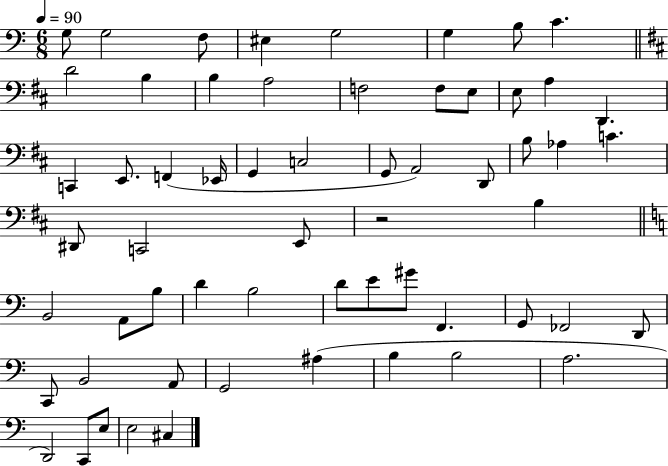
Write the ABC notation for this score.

X:1
T:
M:6/8
L:1/8
Q:1/4=90
K:C clef=bass
G, G,4 F, | ^E,2 G,4 | G,2 B, C3 ||
K:D clef=bass
D4 B,2 | B,2 A,4 | =F,4 =F, E, | E, A,2 D,,3 |
=C,,2 E,,3/2 (=F,,2 _E,,/2 | G,,2 =C,4 | G,, A,,4) D,, | B, _A,2 =C3 |
^D,, =C,,4 E,, | z4 B,2 ||
K:C clef=bass
B,,4 A,, B, | D2 B,4 | D E ^G F,,3 | G,, _F,,4 D,, |
C,, B,,4 A,, | G,,4 (^A,2 | B,2 B,4 | A,6 |
D,,4) C,, E, | E,4 ^C,2 |]